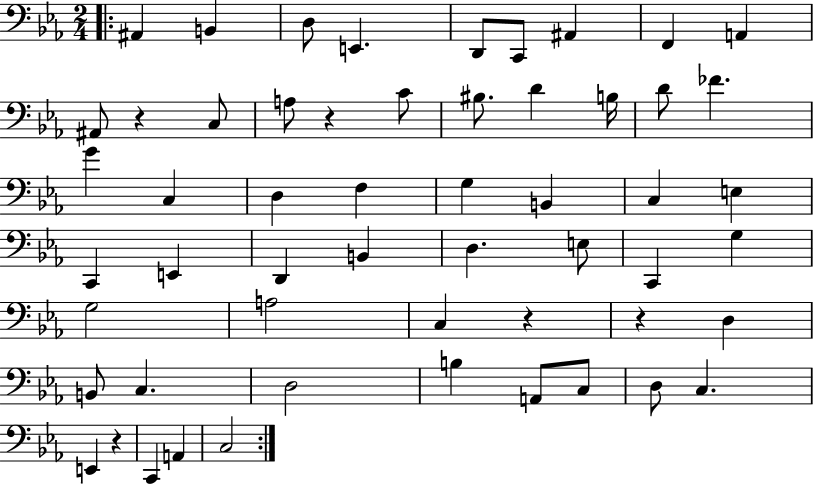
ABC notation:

X:1
T:
M:2/4
L:1/8
K:Eb clef=bass
|: ^A,,2 =B,,2 | D, =E,,3 | D,, C,, ^A,,2 | F,,2 =A,,2 |
^A,, z2 C, | =A, z2 C | ^B,3/2 D2 =B,/2 | D _F3 |
G2 C,2 | D,2 F,2 | G,2 =B,,2 | C,2 =E,2 |
C,,2 =E,,2 | D,,2 =B,,2 | D,3 =E, | C,,2 G,2 |
G,4 | =A,4 | C,2 z2 | z2 D,2 |
=B,, C,3 | D,4 | =B,2 =A,, C, | D, C,3 |
=E,,2 z2 | C,,2 =A,,2 | C,4 :|